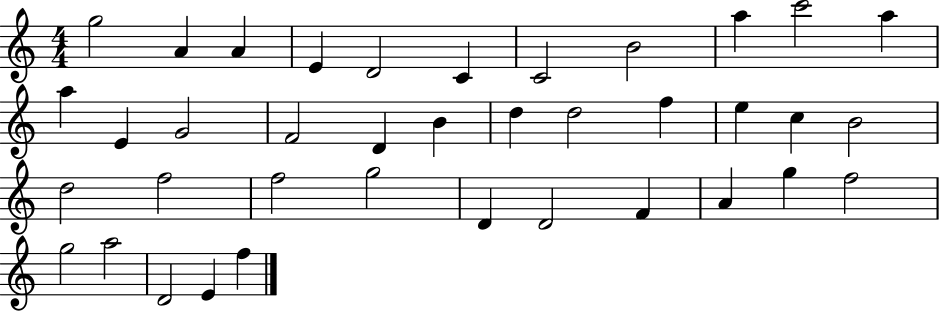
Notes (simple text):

G5/h A4/q A4/q E4/q D4/h C4/q C4/h B4/h A5/q C6/h A5/q A5/q E4/q G4/h F4/h D4/q B4/q D5/q D5/h F5/q E5/q C5/q B4/h D5/h F5/h F5/h G5/h D4/q D4/h F4/q A4/q G5/q F5/h G5/h A5/h D4/h E4/q F5/q